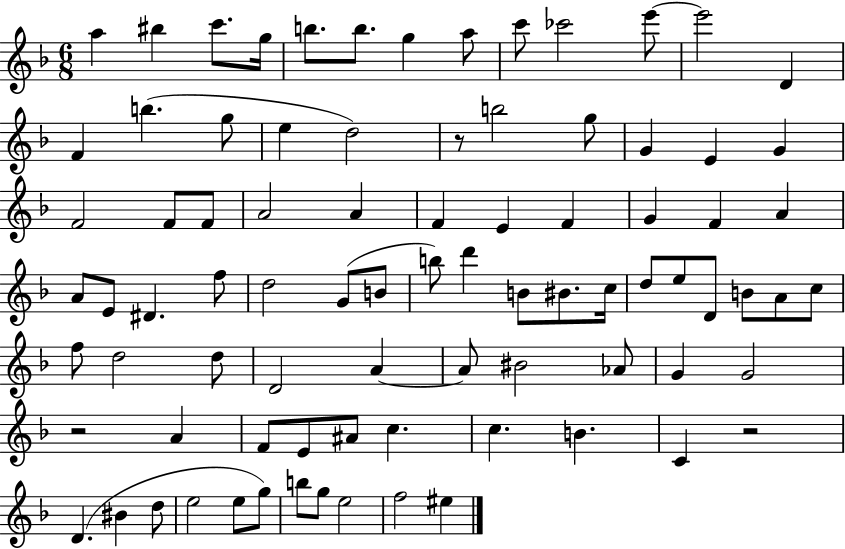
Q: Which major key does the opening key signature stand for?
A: F major